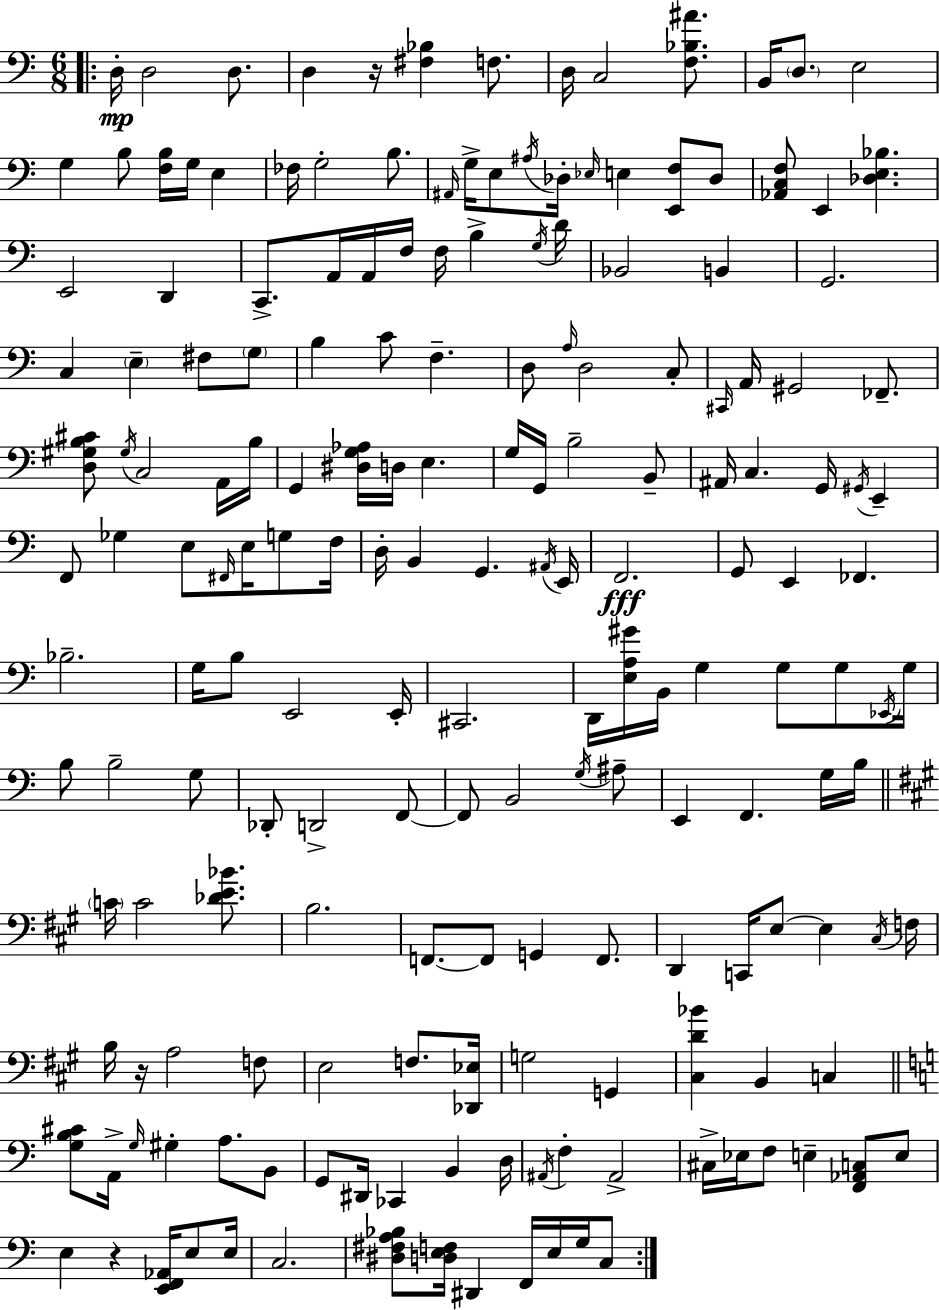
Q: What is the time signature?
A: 6/8